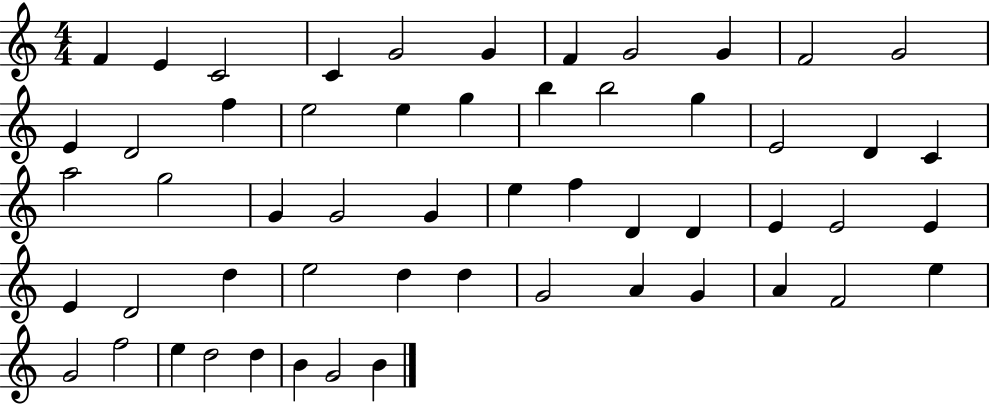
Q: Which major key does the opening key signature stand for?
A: C major